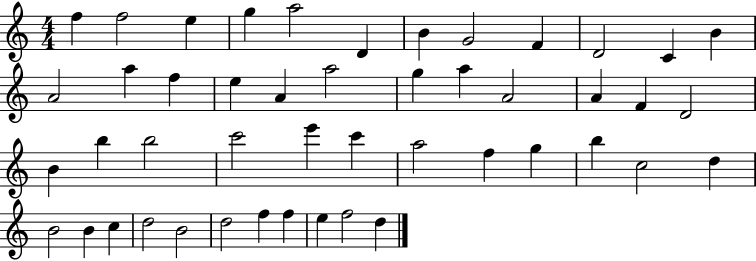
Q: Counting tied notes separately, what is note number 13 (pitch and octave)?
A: A4